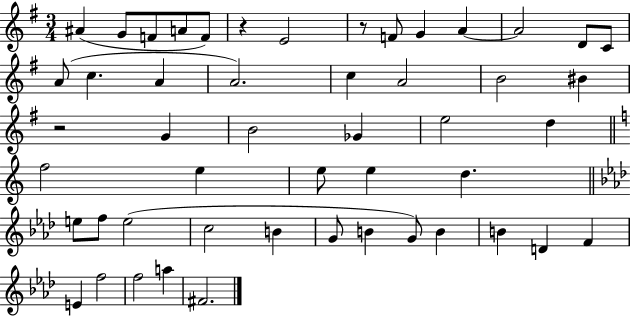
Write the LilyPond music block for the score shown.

{
  \clef treble
  \numericTimeSignature
  \time 3/4
  \key g \major
  ais'4( g'8 f'8 a'8 f'8) | r4 e'2 | r8 f'8 g'4 a'4~ | a'2 d'8 c'8 | \break a'8( c''4. a'4 | a'2.) | c''4 a'2 | b'2 bis'4 | \break r2 g'4 | b'2 ges'4 | e''2 d''4 | \bar "||" \break \key a \minor f''2 e''4 | e''8 e''4 d''4. | \bar "||" \break \key aes \major e''8 f''8 e''2( | c''2 b'4 | g'8 b'4 g'8) b'4 | b'4 d'4 f'4 | \break e'4 f''2 | f''2 a''4 | fis'2. | \bar "|."
}